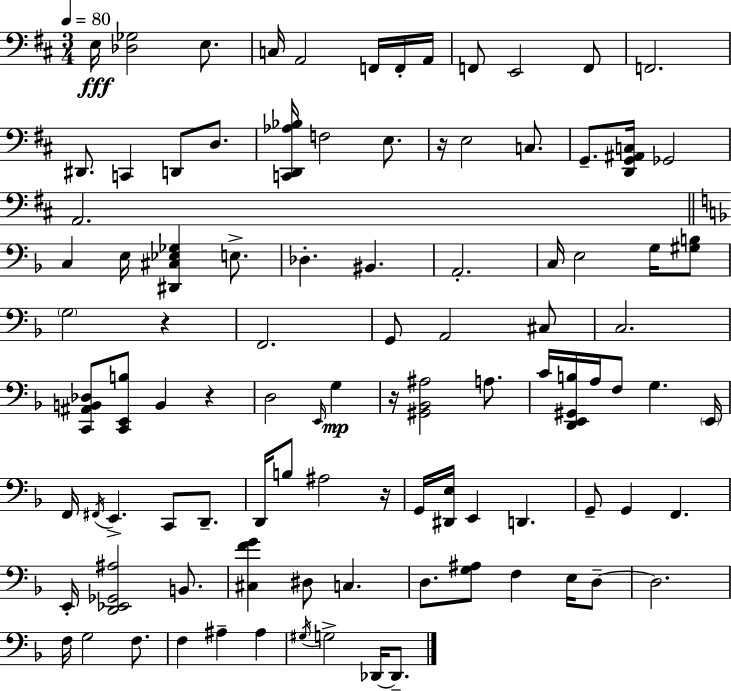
E3/s [Db3,Gb3]/h E3/e. C3/s A2/h F2/s F2/s A2/s F2/e E2/h F2/e F2/h. D#2/e. C2/q D2/e D3/e. [C2,D2,Ab3,Bb3]/s F3/h E3/e. R/s E3/h C3/e. G2/e. [D2,G2,A#2,C3]/s Gb2/h A2/h. C3/q E3/s [D#2,C#3,Eb3,Gb3]/q E3/e. Db3/q. B#2/q. A2/h. C3/s E3/h G3/s [G#3,B3]/e G3/h R/q F2/h. G2/e A2/h C#3/e C3/h. [C2,A#2,B2,Db3]/e [C2,E2,B3]/e B2/q R/q D3/h {E2/s} G3/q R/s [G#2,Bb2,A#3]/h A3/e. C4/s [D2,E2,G#2,B3]/s A3/s F3/e G3/q. E2/s F2/s {F#2/s} E2/q. C2/e D2/e. D2/s B3/e A#3/h R/s G2/s [D#2,E3]/s E2/q D2/q. G2/e G2/q F2/q. E2/s [D2,Eb2,Gb2,A#3]/h B2/e. [C#3,F4,G4]/q D#3/e C3/q. D3/e. [G3,A#3]/e F3/q E3/s D3/e D3/h. F3/s G3/h F3/e. F3/q A#3/q A#3/q {G#3/s} G3/h Db2/s Db2/e.